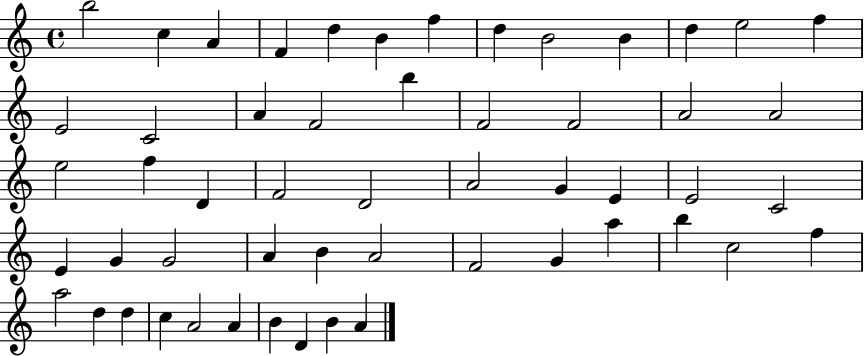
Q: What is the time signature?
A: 4/4